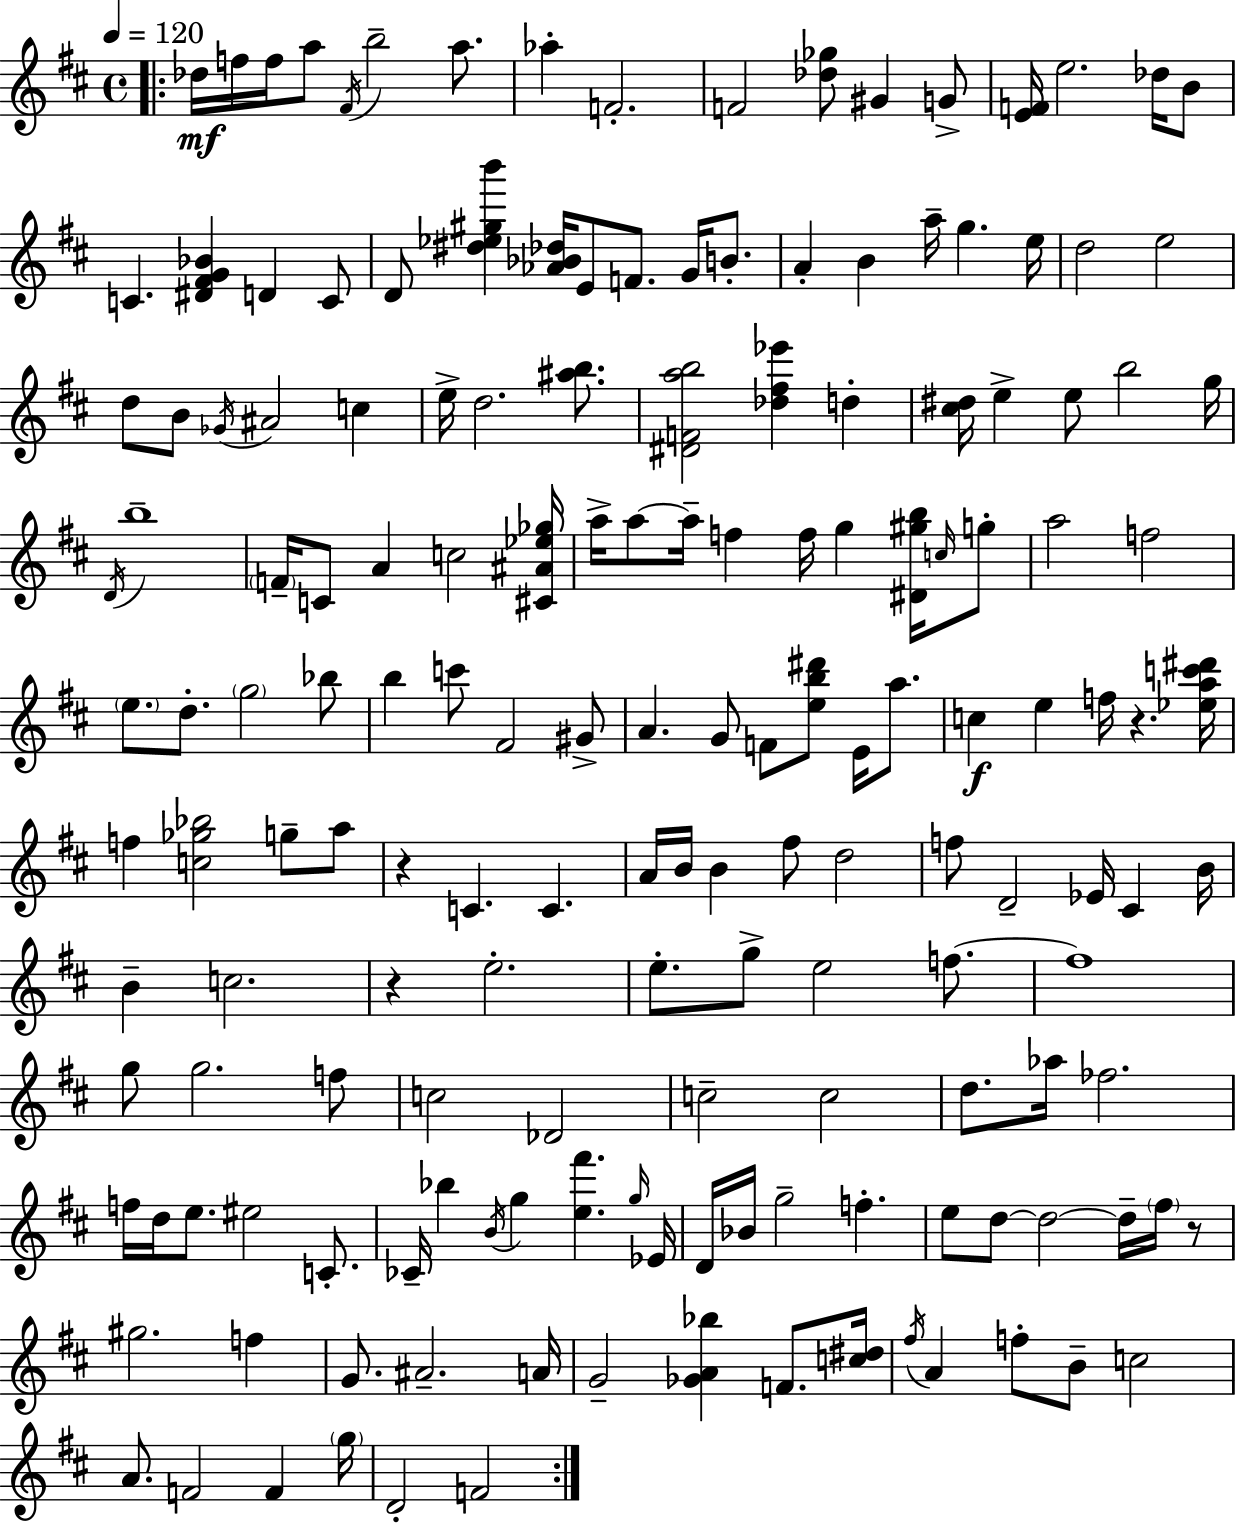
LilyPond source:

{
  \clef treble
  \time 4/4
  \defaultTimeSignature
  \key d \major
  \tempo 4 = 120
  \repeat volta 2 { \bar ".|:" des''16\mf f''16 f''16 a''8 \acciaccatura { fis'16 } b''2-- a''8. | aes''4-. f'2.-. | f'2 <des'' ges''>8 gis'4 g'8-> | <e' f'>16 e''2. des''16 b'8 | \break c'4. <dis' fis' g' bes'>4 d'4 c'8 | d'8 <dis'' ees'' gis'' b'''>4 <aes' bes' des''>16 e'8 f'8. g'16 b'8.-. | a'4-. b'4 a''16-- g''4. e''16 | d''2 e''2 | \break d''8 b'8 \acciaccatura { ges'16 } ais'2 c''4 | e''16-> d''2. <ais'' b''>8. | <dis' f' a'' b''>2 <des'' fis'' ees'''>4 d''4-. | <cis'' dis''>16 e''4-> e''8 b''2 g''16 | \break \acciaccatura { d'16 } b''1-- | \parenthesize f'16-- c'8 a'4 c''2 <cis' ais' ees'' ges''>16 | a''16-> a''8~ a''16-- f''4 f''16 g''4 <dis' gis'' b''>16 \grace { c''16 } g''8-. | a''2 f''2 | \break \parenthesize e''8. d''8.-. \parenthesize g''2 bes''8 | b''4 c'''8 fis'2 gis'8-> | a'4. g'8 f'8 <e'' b'' dis'''>8 e'16 a''8. | c''4\f e''4 f''16 r4. <ees'' a'' c''' dis'''>16 | \break f''4 <c'' ges'' bes''>2 g''8-- a''8 | r4 c'4. c'4. | a'16 b'16 b'4 fis''8 d''2 | f''8 d'2-- ees'16 cis'4 b'16 | \break b'4-- c''2. | r4 e''2.-. | e''8.-. g''8-> e''2 f''8.~ | f''1 | \break g''8 g''2. f''8 | c''2 des'2 | c''2-- c''2 | d''8. aes''16 fes''2. | \break f''16 d''16 e''8. eis''2 c'8.-. | ces'16-- bes''4 \acciaccatura { b'16 } g''4 <e'' fis'''>4. \grace { g''16 } ees'16 | d'16 bes'16 g''2-- f''4.-. | e''8 d''8~ d''2~ d''16-- \parenthesize fis''16 r8 | \break gis''2. f''4 | g'8. ais'2.-- a'16 | g'2-- <ges' a' bes''>4 f'8. <c'' dis''>16 | \acciaccatura { fis''16 } a'4 f''8-. b'8-- c''2 | \break a'8. f'2 f'4 \parenthesize g''16 | d'2-. f'2 | }
}